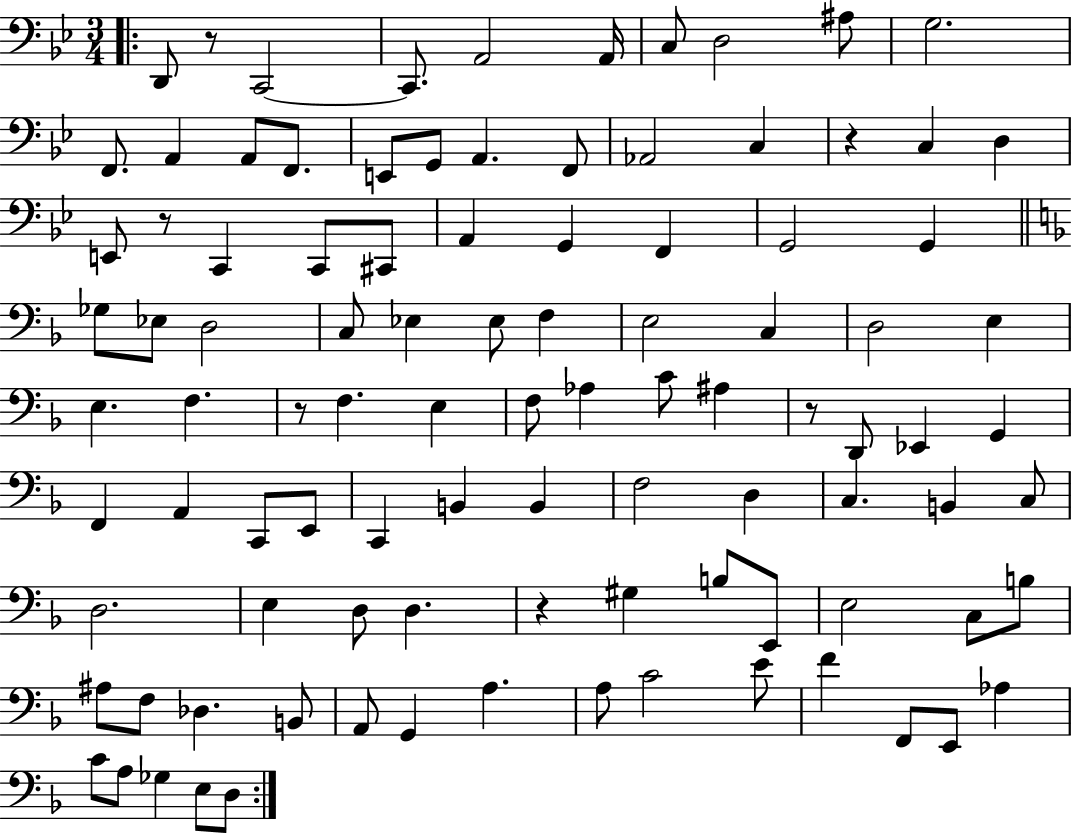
D2/e R/e C2/h C2/e. A2/h A2/s C3/e D3/h A#3/e G3/h. F2/e. A2/q A2/e F2/e. E2/e G2/e A2/q. F2/e Ab2/h C3/q R/q C3/q D3/q E2/e R/e C2/q C2/e C#2/e A2/q G2/q F2/q G2/h G2/q Gb3/e Eb3/e D3/h C3/e Eb3/q Eb3/e F3/q E3/h C3/q D3/h E3/q E3/q. F3/q. R/e F3/q. E3/q F3/e Ab3/q C4/e A#3/q R/e D2/e Eb2/q G2/q F2/q A2/q C2/e E2/e C2/q B2/q B2/q F3/h D3/q C3/q. B2/q C3/e D3/h. E3/q D3/e D3/q. R/q G#3/q B3/e E2/e E3/h C3/e B3/e A#3/e F3/e Db3/q. B2/e A2/e G2/q A3/q. A3/e C4/h E4/e F4/q F2/e E2/e Ab3/q C4/e A3/e Gb3/q E3/e D3/e